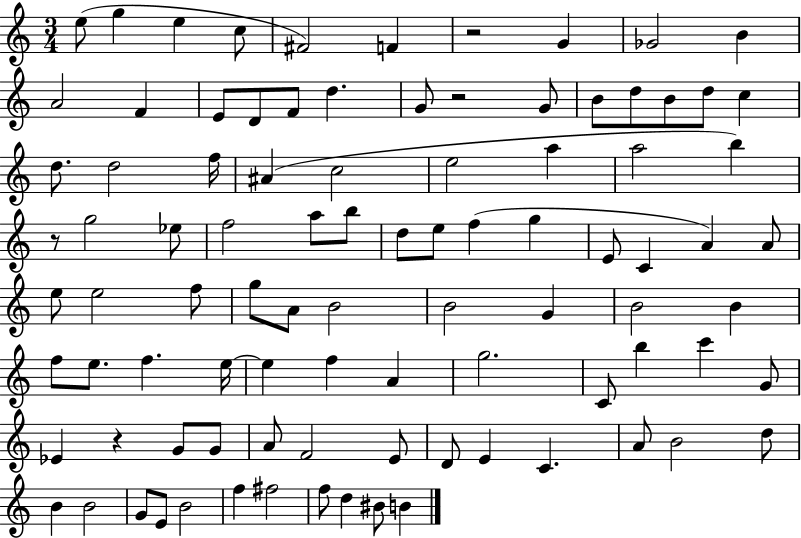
{
  \clef treble
  \numericTimeSignature
  \time 3/4
  \key c \major
  e''8( g''4 e''4 c''8 | fis'2) f'4 | r2 g'4 | ges'2 b'4 | \break a'2 f'4 | e'8 d'8 f'8 d''4. | g'8 r2 g'8 | b'8 d''8 b'8 d''8 c''4 | \break d''8. d''2 f''16 | ais'4( c''2 | e''2 a''4 | a''2 b''4) | \break r8 g''2 ees''8 | f''2 a''8 b''8 | d''8 e''8 f''4( g''4 | e'8 c'4 a'4) a'8 | \break e''8 e''2 f''8 | g''8 a'8 b'2 | b'2 g'4 | b'2 b'4 | \break f''8 e''8. f''4. e''16~ | e''4 f''4 a'4 | g''2. | c'8 b''4 c'''4 g'8 | \break ees'4 r4 g'8 g'8 | a'8 f'2 e'8 | d'8 e'4 c'4. | a'8 b'2 d''8 | \break b'4 b'2 | g'8 e'8 b'2 | f''4 fis''2 | f''8 d''4 bis'8 b'4 | \break \bar "|."
}